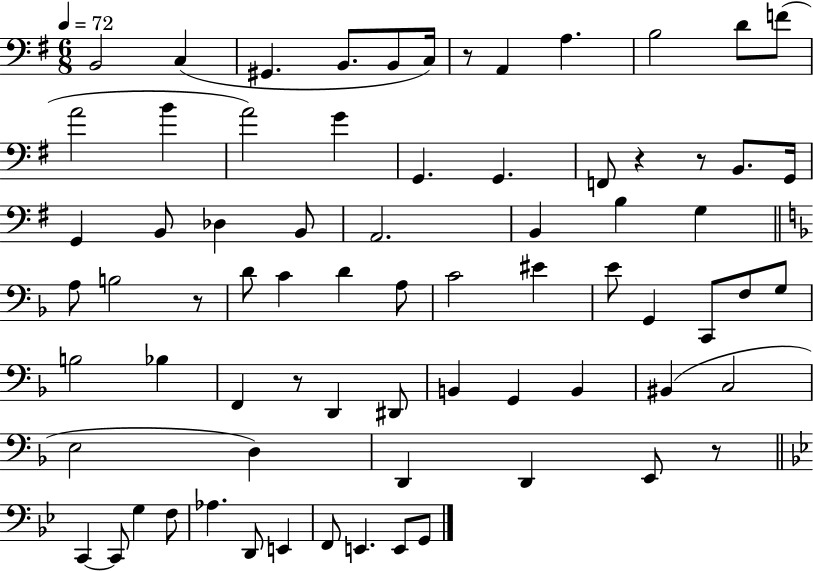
{
  \clef bass
  \numericTimeSignature
  \time 6/8
  \key g \major
  \tempo 4 = 72
  b,2 c4( | gis,4. b,8. b,8 c16) | r8 a,4 a4. | b2 d'8 f'8( | \break a'2 b'4 | a'2) g'4 | g,4. g,4. | f,8 r4 r8 b,8. g,16 | \break g,4 b,8 des4 b,8 | a,2. | b,4 b4 g4 | \bar "||" \break \key f \major a8 b2 r8 | d'8 c'4 d'4 a8 | c'2 eis'4 | e'8 g,4 c,8 f8 g8 | \break b2 bes4 | f,4 r8 d,4 dis,8 | b,4 g,4 b,4 | bis,4( c2 | \break e2 d4) | d,4 d,4 e,8 r8 | \bar "||" \break \key bes \major c,4~ c,8 g4 f8 | aes4. d,8 e,4 | f,8 e,4. e,8 g,8 | \bar "|."
}